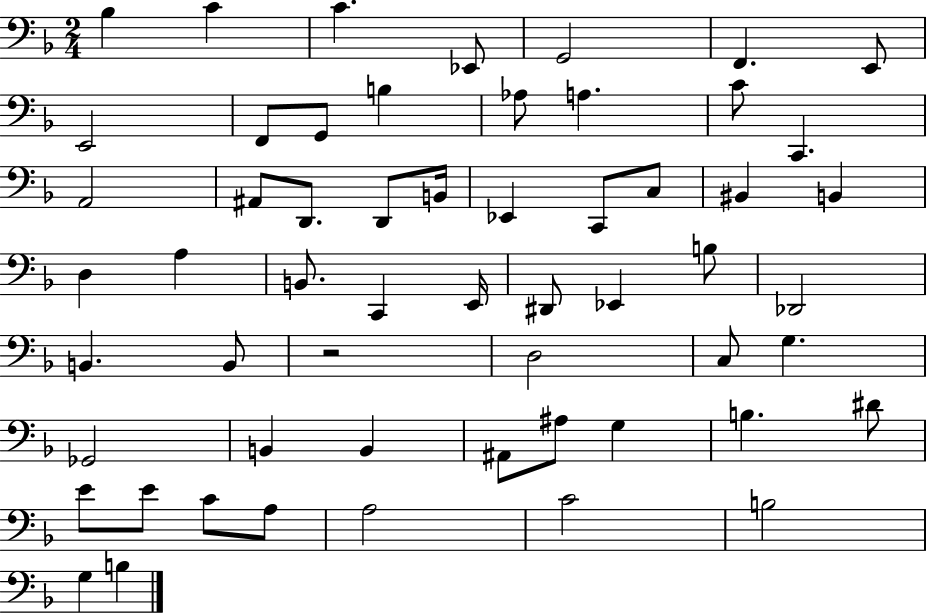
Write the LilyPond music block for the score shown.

{
  \clef bass
  \numericTimeSignature
  \time 2/4
  \key f \major
  bes4 c'4 | c'4. ees,8 | g,2 | f,4. e,8 | \break e,2 | f,8 g,8 b4 | aes8 a4. | c'8 c,4. | \break a,2 | ais,8 d,8. d,8 b,16 | ees,4 c,8 c8 | bis,4 b,4 | \break d4 a4 | b,8. c,4 e,16 | dis,8 ees,4 b8 | des,2 | \break b,4. b,8 | r2 | d2 | c8 g4. | \break ges,2 | b,4 b,4 | ais,8 ais8 g4 | b4. dis'8 | \break e'8 e'8 c'8 a8 | a2 | c'2 | b2 | \break g4 b4 | \bar "|."
}